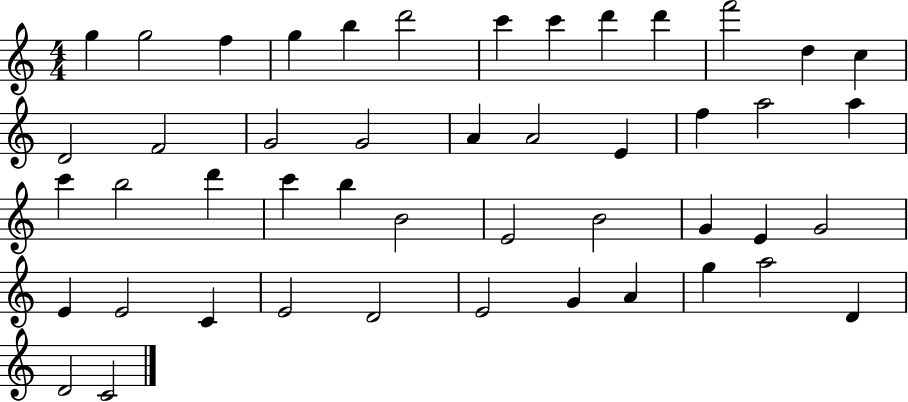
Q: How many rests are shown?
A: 0